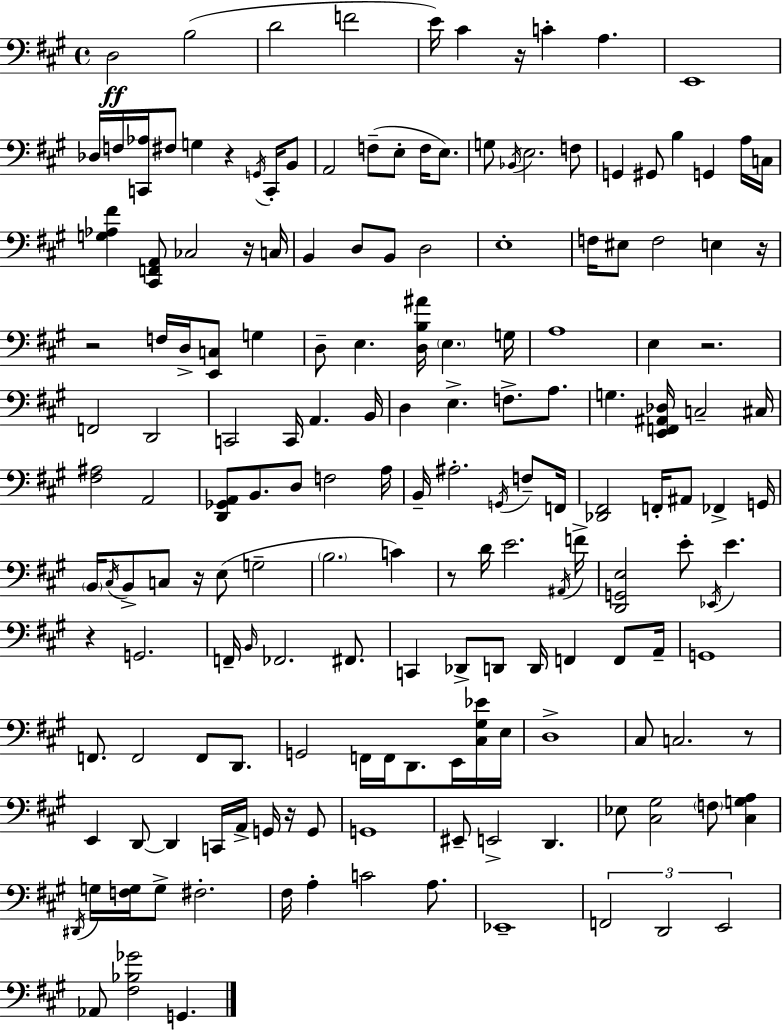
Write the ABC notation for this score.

X:1
T:
M:C
L:1/8
K:A clef=bass
!ff!D,4 (B,4 | D4 =F4 | E/2) C2 z/2 .=C2 A,3 | E,,8 |
_D,/2 =F,/2 [=C,,_A,]/2 ^F, =G,2 z2 {/=G,,/2} .=C,,/2 B,, | A,,4 (!tenuto!=F, .E, =F,/2 E,3/2) | =G, {/_B,,/2} E,6 =F, | =G,,2 ^G,, B,2 =G,,2 A,/2 =C,/2 |
[=G,_A,F]2 [C,,=F,,=A,,] _C,4 z/2 =C,/2 | B,,2 D, B,, D,4 | .E,8 | =F,/2 ^E, =F,4 =E,2 z/2 |
z4 =F,/2 !accent!D,/2 [E,,=C,] =G,2 | !tenuto!D, E,3 [D,B,^A]/2 E,3 =G,/2 | A,8 | E,2 z6 |
=F,,4 D,,4 | =C,,4 =C,,/2 A,,3 B,,/2 | D,2 !accent!E,3 !accent!=F,3/2 A,3/2 | =G,3 [E,,=F,,^A,,_D,]/2 !tenuto!=C,4 ^C,/2 |
[F,^A,]4 =A,,4 | [D,,_G,,A,,] B,,3/2 D, =F,4 A,/2 | !tenuto!B,,/2 .^A,6 {/=G,,/2} !tenuto!=F, =F,,/2 | [_D,,F,,]4 .=F,,/2 ^A,, !accent!_F,,2 =G,,/2 |
B,,/2 {/C,/2} !accent!B,, =C, z/2 (E, !tenuto!=G,4 | B,6 =C2) | z D/2 E6 {/^A,,/2} !accent!=F/2 | [D,,=G,,E,]4 .E {/_E,,/2} =E3 |
z2 =G,,6 | !tenuto!=F,,/2 {B,,/2} _F,,6 ^F,,3/2 | =C,,2 !accent!_D,, =D,, =D,,/2 =F,,2 =F,, !tenuto!A,,/2 | =G,,8 |
=F,,3/2 =F,,4 =F,, D,,3/2 | =G,,4 =F,,/2 =F,,/2 D,,3/2 E,,/2 [C,^G,_E]/2 =E,/2 | !accent!D,8 | C, =C,6 z |
E,,2 D,,- D,,2 =C,,/2 !accent!A,,/2 =G,,/2 z/2 =G,, | =G,,8 | !tenuto!^E,, !accent!=E,,4 D,,3 | _E, [C,G,]4 =F, [C,=G,A,]2 |
{/^D,,/2} =G,/2 [=F,=G,]/2 !accent!=G, .^F,6 | F,/2 .A,2 =C4 A,3/2 | !tenuto!_E,,8 | (3=F,,4 D,,4 E,,4 |
_A,, [F,_B,_G]4 =G,,3 |]